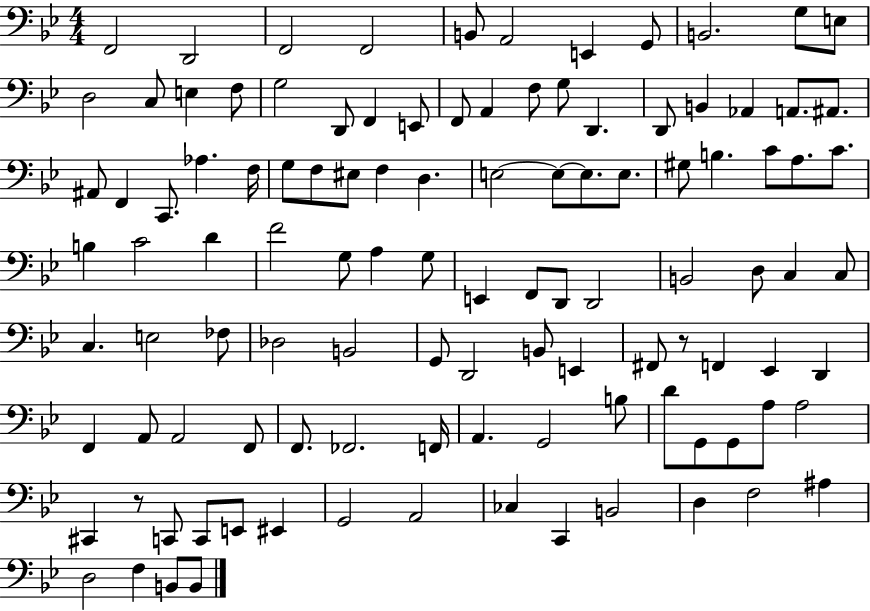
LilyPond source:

{
  \clef bass
  \numericTimeSignature
  \time 4/4
  \key bes \major
  f,2 d,2 | f,2 f,2 | b,8 a,2 e,4 g,8 | b,2. g8 e8 | \break d2 c8 e4 f8 | g2 d,8 f,4 e,8 | f,8 a,4 f8 g8 d,4. | d,8 b,4 aes,4 a,8. ais,8. | \break ais,8 f,4 c,8. aes4. f16 | g8 f8 eis8 f4 d4. | e2~ e8~ e8. e8. | gis8 b4. c'8 a8. c'8. | \break b4 c'2 d'4 | f'2 g8 a4 g8 | e,4 f,8 d,8 d,2 | b,2 d8 c4 c8 | \break c4. e2 fes8 | des2 b,2 | g,8 d,2 b,8 e,4 | fis,8 r8 f,4 ees,4 d,4 | \break f,4 a,8 a,2 f,8 | f,8. fes,2. f,16 | a,4. g,2 b8 | d'8 g,8 g,8 a8 a2 | \break cis,4 r8 c,8 c,8 e,8 eis,4 | g,2 a,2 | ces4 c,4 b,2 | d4 f2 ais4 | \break d2 f4 b,8 b,8 | \bar "|."
}